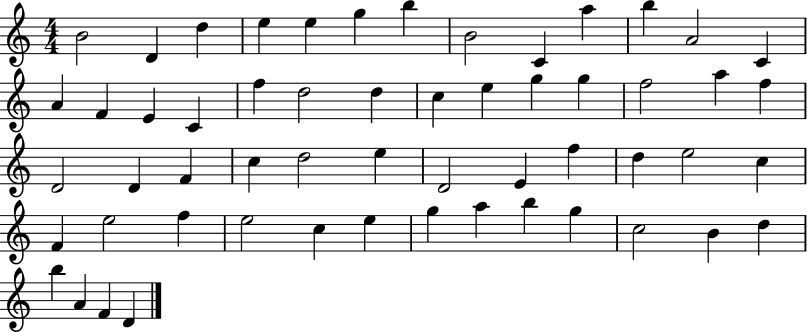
{
  \clef treble
  \numericTimeSignature
  \time 4/4
  \key c \major
  b'2 d'4 d''4 | e''4 e''4 g''4 b''4 | b'2 c'4 a''4 | b''4 a'2 c'4 | \break a'4 f'4 e'4 c'4 | f''4 d''2 d''4 | c''4 e''4 g''4 g''4 | f''2 a''4 f''4 | \break d'2 d'4 f'4 | c''4 d''2 e''4 | d'2 e'4 f''4 | d''4 e''2 c''4 | \break f'4 e''2 f''4 | e''2 c''4 e''4 | g''4 a''4 b''4 g''4 | c''2 b'4 d''4 | \break b''4 a'4 f'4 d'4 | \bar "|."
}